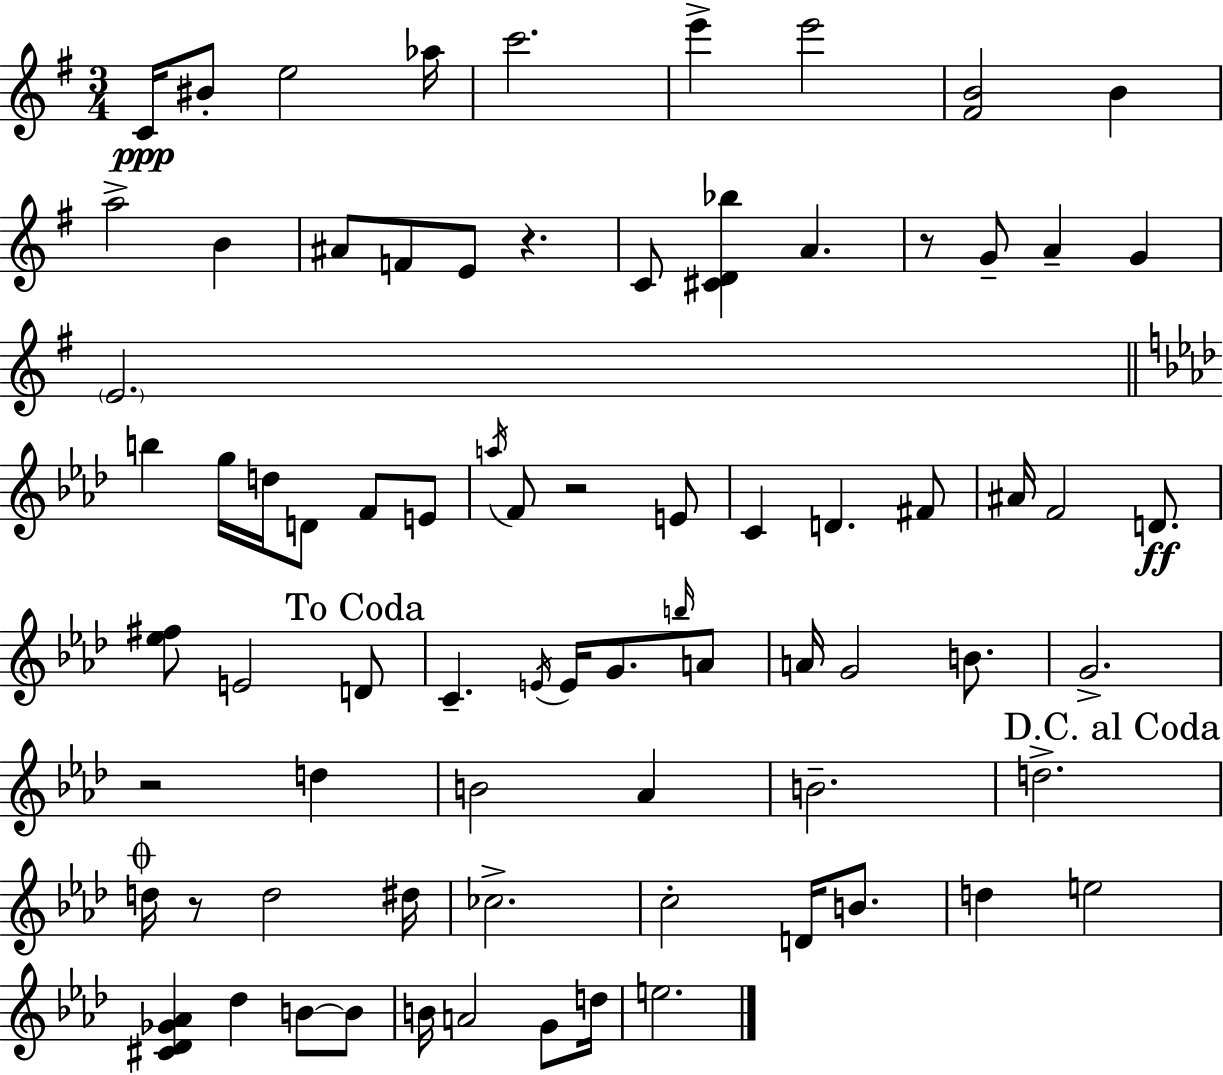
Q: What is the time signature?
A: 3/4